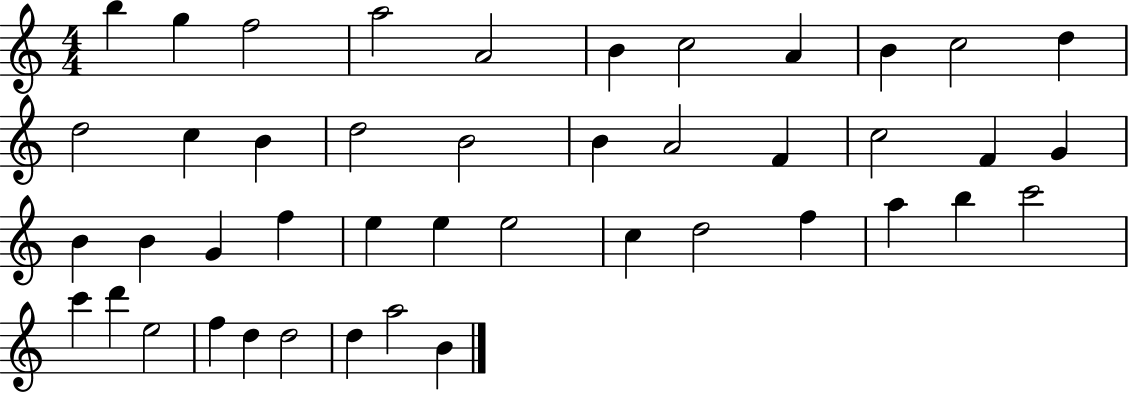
X:1
T:
M:4/4
L:1/8
K:C
b2 g2 f4 | a4 A4 | B2 c4 A2 | B2 c4 d2 |
d4 c2 B2 | d4 B4 | B2 A4 F2 | c4 F2 G2 |
B2 B2 G2 f2 | e2 e2 e4 | c2 d4 f2 | a2 b2 c'4 |
c'2 d'2 e4 | f2 d2 d4 | d2 a4 B2 |]